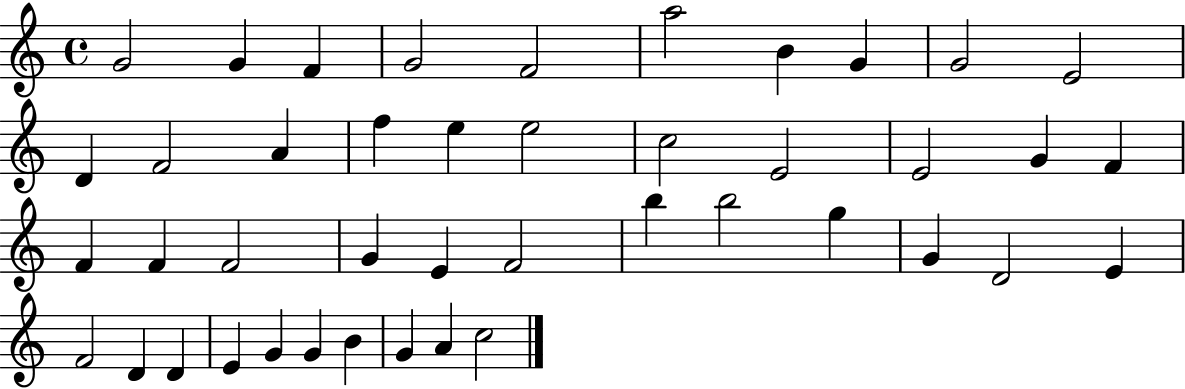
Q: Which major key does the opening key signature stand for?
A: C major